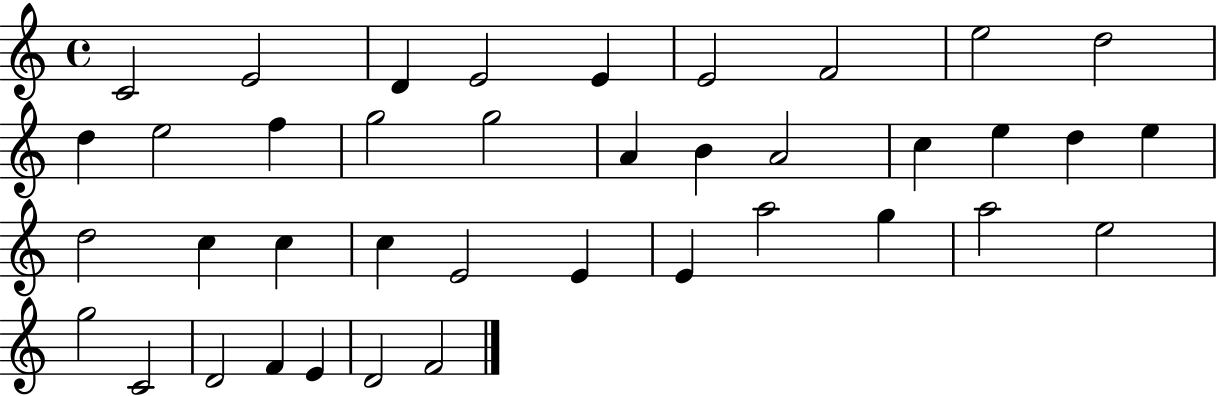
C4/h E4/h D4/q E4/h E4/q E4/h F4/h E5/h D5/h D5/q E5/h F5/q G5/h G5/h A4/q B4/q A4/h C5/q E5/q D5/q E5/q D5/h C5/q C5/q C5/q E4/h E4/q E4/q A5/h G5/q A5/h E5/h G5/h C4/h D4/h F4/q E4/q D4/h F4/h